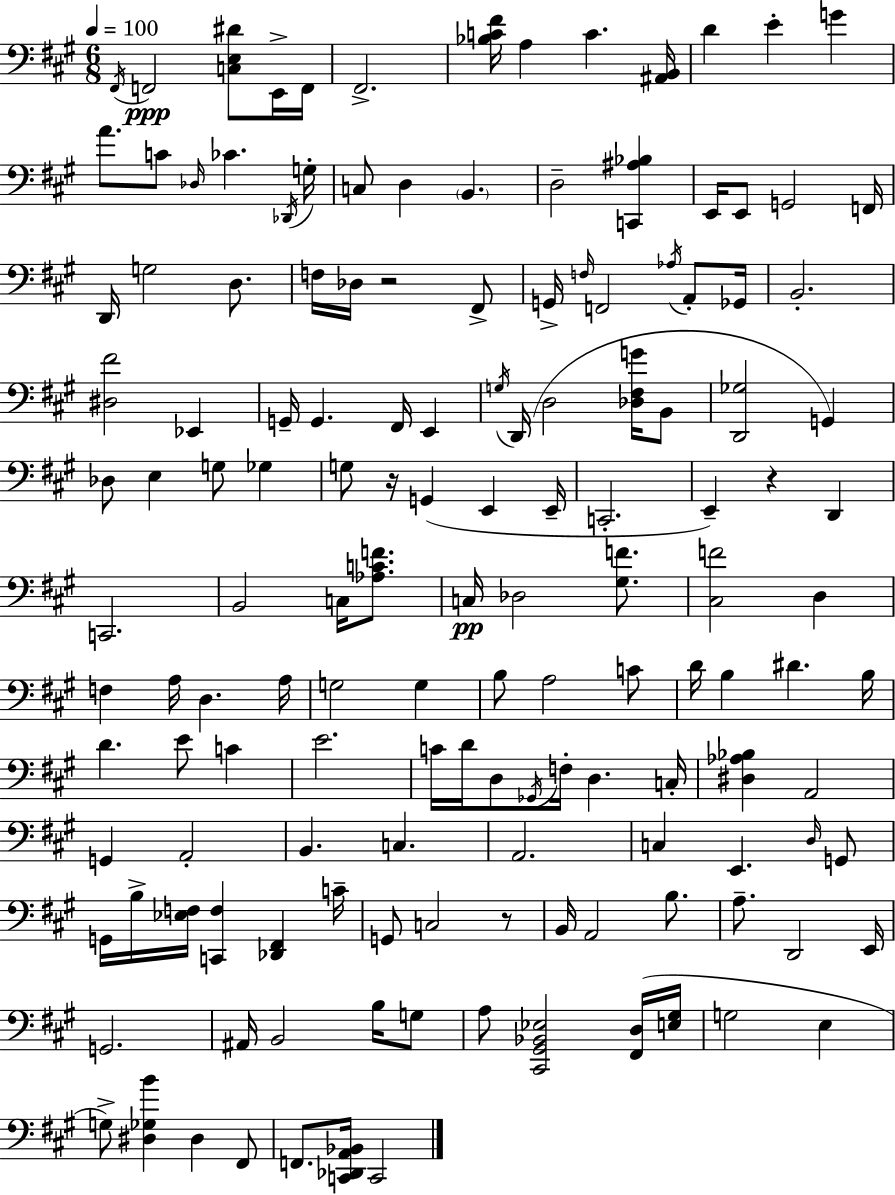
X:1
T:
M:6/8
L:1/8
Q:1/4=100
K:A clef=bass
{/F,,/2} !ppp!=F,,4 [=C,E,^D] !accent!E,,/2 =F,,/2 | !accent!F,,6 | [_B,=CF]/2 A,2 =C3 [^A,,=B,,]/2 | D2 .E2 =G2 |
A3/2 =C {_D,/2} _C3 {/_D,,/2} .=G,/2 | =C, D,2 B,,3 | !tenuto!D,4 [=C,,^A,_B,]2 | E,,/2 E,, =G,,4 =F,,/2 |
D,,/2 =G,4 D,3/2 | =F,/2 _D,/2 z4 !accent!^F,, | !accent!=G,,/2 {=F,/2} =F,,4 {/_A,/2} .=A,, _G,,/2 | .B,,6 |
[^D,F]4 _E,,2 | !tenuto!=G,,/2 =G,,3 F,,/2 E,,2 | {/=G,/2} (D,,/2 D,4 [_D,F,=G]/2 B,, | [D,,_G,]4 =G,,2) |
_D, E,2 =G, _G,2 | =G, z/2 (=G,,2 E,,2 !tenuto!E,,/2 | .=C,,6 | !tenuto!E,,2) z2 D,,2 |
=C,,6 | B,,4 =C,/2 [_A,=C=F]3/2 | !pp!=C,/2 _D,4 [G,=F]3/2 | [C,=F]4 D,2 |
=F,2 A,/2 D,3 A,/2 | =G,4 =G,2 | B, A,4 =C | D/2 B,2 ^D3 B,/2 |
D3 E =C2 | E6 | =C/2 D/2 D, {/_G,,/2} .=F,/2 D,3 .=C,/2 | [^D,_A,_B,]2 =A,,4 |
=G,,2 .A,,4 | B,,3 =C,3 | A,,6 | =C,2 E,,3 {D,/2} =G,, |
=G,,/2 !accent!B,/2 [_E,=F,]/2 [=C,,=F,]2 [_D,,^F,,]2 !tenuto!=C/2 | =G,, =C,4 z | B,,/2 A,,4 B,3/2 | !tenuto!A,3/2 D,,4 E,,/2 |
=G,,6 | ^A,,/2 B,,4 B,/2 =G, | A, [C,,G,,_B,,_E,]4 ([F,,D,]/2 [=E,G,]/2 | =G,4 E,2 |
!accent!=G,) [^D,_G,B]2 ^D,2 F,, | =F,,3/2 [=C,,_D,,A,,_B,,]/2 =C,,4 |]